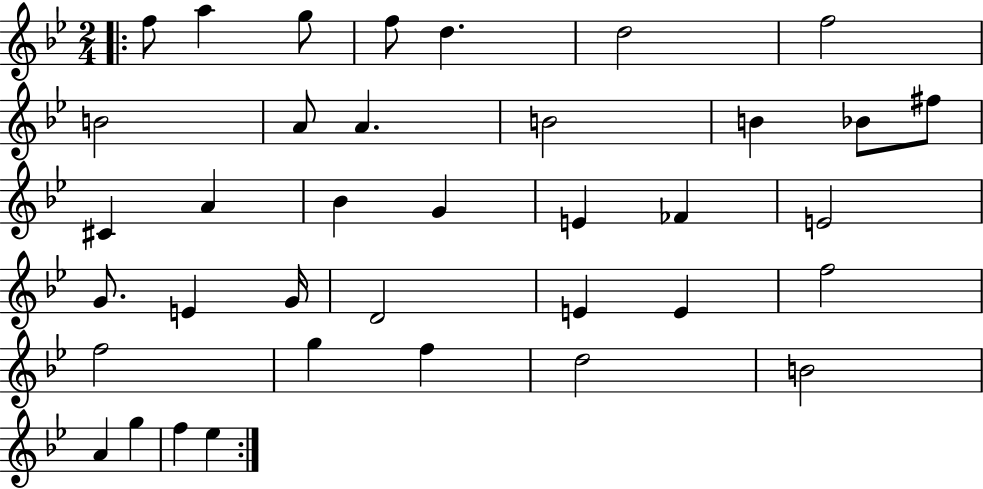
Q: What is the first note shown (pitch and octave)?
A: F5